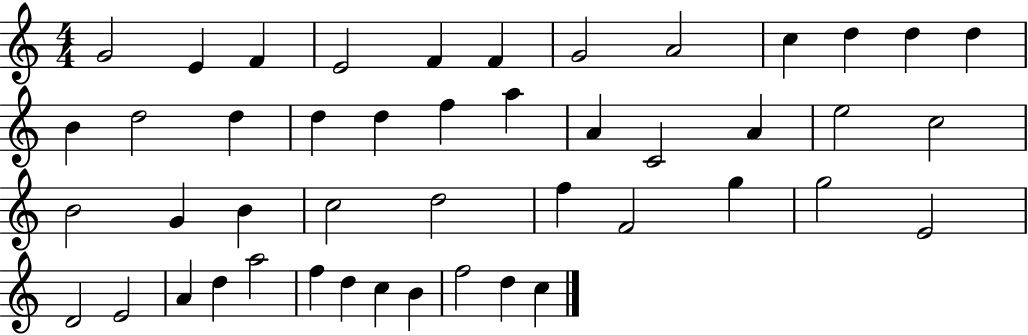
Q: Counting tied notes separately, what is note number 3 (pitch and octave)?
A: F4